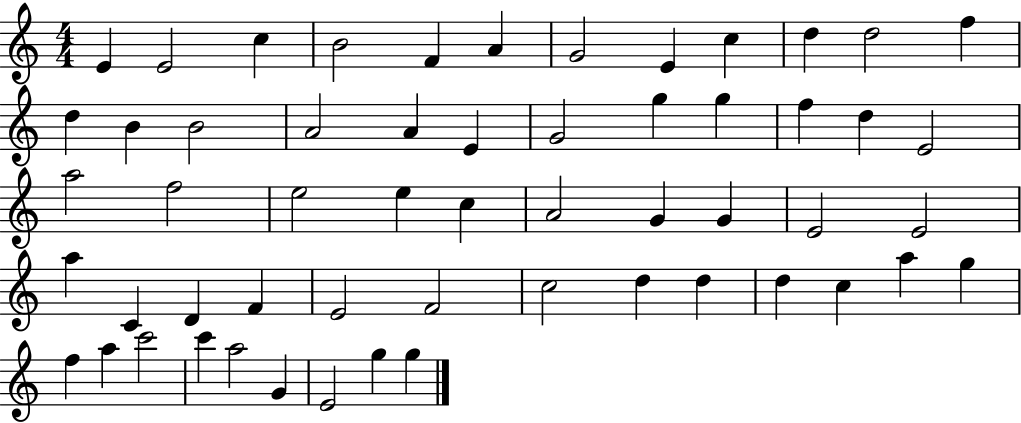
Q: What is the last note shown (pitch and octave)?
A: G5